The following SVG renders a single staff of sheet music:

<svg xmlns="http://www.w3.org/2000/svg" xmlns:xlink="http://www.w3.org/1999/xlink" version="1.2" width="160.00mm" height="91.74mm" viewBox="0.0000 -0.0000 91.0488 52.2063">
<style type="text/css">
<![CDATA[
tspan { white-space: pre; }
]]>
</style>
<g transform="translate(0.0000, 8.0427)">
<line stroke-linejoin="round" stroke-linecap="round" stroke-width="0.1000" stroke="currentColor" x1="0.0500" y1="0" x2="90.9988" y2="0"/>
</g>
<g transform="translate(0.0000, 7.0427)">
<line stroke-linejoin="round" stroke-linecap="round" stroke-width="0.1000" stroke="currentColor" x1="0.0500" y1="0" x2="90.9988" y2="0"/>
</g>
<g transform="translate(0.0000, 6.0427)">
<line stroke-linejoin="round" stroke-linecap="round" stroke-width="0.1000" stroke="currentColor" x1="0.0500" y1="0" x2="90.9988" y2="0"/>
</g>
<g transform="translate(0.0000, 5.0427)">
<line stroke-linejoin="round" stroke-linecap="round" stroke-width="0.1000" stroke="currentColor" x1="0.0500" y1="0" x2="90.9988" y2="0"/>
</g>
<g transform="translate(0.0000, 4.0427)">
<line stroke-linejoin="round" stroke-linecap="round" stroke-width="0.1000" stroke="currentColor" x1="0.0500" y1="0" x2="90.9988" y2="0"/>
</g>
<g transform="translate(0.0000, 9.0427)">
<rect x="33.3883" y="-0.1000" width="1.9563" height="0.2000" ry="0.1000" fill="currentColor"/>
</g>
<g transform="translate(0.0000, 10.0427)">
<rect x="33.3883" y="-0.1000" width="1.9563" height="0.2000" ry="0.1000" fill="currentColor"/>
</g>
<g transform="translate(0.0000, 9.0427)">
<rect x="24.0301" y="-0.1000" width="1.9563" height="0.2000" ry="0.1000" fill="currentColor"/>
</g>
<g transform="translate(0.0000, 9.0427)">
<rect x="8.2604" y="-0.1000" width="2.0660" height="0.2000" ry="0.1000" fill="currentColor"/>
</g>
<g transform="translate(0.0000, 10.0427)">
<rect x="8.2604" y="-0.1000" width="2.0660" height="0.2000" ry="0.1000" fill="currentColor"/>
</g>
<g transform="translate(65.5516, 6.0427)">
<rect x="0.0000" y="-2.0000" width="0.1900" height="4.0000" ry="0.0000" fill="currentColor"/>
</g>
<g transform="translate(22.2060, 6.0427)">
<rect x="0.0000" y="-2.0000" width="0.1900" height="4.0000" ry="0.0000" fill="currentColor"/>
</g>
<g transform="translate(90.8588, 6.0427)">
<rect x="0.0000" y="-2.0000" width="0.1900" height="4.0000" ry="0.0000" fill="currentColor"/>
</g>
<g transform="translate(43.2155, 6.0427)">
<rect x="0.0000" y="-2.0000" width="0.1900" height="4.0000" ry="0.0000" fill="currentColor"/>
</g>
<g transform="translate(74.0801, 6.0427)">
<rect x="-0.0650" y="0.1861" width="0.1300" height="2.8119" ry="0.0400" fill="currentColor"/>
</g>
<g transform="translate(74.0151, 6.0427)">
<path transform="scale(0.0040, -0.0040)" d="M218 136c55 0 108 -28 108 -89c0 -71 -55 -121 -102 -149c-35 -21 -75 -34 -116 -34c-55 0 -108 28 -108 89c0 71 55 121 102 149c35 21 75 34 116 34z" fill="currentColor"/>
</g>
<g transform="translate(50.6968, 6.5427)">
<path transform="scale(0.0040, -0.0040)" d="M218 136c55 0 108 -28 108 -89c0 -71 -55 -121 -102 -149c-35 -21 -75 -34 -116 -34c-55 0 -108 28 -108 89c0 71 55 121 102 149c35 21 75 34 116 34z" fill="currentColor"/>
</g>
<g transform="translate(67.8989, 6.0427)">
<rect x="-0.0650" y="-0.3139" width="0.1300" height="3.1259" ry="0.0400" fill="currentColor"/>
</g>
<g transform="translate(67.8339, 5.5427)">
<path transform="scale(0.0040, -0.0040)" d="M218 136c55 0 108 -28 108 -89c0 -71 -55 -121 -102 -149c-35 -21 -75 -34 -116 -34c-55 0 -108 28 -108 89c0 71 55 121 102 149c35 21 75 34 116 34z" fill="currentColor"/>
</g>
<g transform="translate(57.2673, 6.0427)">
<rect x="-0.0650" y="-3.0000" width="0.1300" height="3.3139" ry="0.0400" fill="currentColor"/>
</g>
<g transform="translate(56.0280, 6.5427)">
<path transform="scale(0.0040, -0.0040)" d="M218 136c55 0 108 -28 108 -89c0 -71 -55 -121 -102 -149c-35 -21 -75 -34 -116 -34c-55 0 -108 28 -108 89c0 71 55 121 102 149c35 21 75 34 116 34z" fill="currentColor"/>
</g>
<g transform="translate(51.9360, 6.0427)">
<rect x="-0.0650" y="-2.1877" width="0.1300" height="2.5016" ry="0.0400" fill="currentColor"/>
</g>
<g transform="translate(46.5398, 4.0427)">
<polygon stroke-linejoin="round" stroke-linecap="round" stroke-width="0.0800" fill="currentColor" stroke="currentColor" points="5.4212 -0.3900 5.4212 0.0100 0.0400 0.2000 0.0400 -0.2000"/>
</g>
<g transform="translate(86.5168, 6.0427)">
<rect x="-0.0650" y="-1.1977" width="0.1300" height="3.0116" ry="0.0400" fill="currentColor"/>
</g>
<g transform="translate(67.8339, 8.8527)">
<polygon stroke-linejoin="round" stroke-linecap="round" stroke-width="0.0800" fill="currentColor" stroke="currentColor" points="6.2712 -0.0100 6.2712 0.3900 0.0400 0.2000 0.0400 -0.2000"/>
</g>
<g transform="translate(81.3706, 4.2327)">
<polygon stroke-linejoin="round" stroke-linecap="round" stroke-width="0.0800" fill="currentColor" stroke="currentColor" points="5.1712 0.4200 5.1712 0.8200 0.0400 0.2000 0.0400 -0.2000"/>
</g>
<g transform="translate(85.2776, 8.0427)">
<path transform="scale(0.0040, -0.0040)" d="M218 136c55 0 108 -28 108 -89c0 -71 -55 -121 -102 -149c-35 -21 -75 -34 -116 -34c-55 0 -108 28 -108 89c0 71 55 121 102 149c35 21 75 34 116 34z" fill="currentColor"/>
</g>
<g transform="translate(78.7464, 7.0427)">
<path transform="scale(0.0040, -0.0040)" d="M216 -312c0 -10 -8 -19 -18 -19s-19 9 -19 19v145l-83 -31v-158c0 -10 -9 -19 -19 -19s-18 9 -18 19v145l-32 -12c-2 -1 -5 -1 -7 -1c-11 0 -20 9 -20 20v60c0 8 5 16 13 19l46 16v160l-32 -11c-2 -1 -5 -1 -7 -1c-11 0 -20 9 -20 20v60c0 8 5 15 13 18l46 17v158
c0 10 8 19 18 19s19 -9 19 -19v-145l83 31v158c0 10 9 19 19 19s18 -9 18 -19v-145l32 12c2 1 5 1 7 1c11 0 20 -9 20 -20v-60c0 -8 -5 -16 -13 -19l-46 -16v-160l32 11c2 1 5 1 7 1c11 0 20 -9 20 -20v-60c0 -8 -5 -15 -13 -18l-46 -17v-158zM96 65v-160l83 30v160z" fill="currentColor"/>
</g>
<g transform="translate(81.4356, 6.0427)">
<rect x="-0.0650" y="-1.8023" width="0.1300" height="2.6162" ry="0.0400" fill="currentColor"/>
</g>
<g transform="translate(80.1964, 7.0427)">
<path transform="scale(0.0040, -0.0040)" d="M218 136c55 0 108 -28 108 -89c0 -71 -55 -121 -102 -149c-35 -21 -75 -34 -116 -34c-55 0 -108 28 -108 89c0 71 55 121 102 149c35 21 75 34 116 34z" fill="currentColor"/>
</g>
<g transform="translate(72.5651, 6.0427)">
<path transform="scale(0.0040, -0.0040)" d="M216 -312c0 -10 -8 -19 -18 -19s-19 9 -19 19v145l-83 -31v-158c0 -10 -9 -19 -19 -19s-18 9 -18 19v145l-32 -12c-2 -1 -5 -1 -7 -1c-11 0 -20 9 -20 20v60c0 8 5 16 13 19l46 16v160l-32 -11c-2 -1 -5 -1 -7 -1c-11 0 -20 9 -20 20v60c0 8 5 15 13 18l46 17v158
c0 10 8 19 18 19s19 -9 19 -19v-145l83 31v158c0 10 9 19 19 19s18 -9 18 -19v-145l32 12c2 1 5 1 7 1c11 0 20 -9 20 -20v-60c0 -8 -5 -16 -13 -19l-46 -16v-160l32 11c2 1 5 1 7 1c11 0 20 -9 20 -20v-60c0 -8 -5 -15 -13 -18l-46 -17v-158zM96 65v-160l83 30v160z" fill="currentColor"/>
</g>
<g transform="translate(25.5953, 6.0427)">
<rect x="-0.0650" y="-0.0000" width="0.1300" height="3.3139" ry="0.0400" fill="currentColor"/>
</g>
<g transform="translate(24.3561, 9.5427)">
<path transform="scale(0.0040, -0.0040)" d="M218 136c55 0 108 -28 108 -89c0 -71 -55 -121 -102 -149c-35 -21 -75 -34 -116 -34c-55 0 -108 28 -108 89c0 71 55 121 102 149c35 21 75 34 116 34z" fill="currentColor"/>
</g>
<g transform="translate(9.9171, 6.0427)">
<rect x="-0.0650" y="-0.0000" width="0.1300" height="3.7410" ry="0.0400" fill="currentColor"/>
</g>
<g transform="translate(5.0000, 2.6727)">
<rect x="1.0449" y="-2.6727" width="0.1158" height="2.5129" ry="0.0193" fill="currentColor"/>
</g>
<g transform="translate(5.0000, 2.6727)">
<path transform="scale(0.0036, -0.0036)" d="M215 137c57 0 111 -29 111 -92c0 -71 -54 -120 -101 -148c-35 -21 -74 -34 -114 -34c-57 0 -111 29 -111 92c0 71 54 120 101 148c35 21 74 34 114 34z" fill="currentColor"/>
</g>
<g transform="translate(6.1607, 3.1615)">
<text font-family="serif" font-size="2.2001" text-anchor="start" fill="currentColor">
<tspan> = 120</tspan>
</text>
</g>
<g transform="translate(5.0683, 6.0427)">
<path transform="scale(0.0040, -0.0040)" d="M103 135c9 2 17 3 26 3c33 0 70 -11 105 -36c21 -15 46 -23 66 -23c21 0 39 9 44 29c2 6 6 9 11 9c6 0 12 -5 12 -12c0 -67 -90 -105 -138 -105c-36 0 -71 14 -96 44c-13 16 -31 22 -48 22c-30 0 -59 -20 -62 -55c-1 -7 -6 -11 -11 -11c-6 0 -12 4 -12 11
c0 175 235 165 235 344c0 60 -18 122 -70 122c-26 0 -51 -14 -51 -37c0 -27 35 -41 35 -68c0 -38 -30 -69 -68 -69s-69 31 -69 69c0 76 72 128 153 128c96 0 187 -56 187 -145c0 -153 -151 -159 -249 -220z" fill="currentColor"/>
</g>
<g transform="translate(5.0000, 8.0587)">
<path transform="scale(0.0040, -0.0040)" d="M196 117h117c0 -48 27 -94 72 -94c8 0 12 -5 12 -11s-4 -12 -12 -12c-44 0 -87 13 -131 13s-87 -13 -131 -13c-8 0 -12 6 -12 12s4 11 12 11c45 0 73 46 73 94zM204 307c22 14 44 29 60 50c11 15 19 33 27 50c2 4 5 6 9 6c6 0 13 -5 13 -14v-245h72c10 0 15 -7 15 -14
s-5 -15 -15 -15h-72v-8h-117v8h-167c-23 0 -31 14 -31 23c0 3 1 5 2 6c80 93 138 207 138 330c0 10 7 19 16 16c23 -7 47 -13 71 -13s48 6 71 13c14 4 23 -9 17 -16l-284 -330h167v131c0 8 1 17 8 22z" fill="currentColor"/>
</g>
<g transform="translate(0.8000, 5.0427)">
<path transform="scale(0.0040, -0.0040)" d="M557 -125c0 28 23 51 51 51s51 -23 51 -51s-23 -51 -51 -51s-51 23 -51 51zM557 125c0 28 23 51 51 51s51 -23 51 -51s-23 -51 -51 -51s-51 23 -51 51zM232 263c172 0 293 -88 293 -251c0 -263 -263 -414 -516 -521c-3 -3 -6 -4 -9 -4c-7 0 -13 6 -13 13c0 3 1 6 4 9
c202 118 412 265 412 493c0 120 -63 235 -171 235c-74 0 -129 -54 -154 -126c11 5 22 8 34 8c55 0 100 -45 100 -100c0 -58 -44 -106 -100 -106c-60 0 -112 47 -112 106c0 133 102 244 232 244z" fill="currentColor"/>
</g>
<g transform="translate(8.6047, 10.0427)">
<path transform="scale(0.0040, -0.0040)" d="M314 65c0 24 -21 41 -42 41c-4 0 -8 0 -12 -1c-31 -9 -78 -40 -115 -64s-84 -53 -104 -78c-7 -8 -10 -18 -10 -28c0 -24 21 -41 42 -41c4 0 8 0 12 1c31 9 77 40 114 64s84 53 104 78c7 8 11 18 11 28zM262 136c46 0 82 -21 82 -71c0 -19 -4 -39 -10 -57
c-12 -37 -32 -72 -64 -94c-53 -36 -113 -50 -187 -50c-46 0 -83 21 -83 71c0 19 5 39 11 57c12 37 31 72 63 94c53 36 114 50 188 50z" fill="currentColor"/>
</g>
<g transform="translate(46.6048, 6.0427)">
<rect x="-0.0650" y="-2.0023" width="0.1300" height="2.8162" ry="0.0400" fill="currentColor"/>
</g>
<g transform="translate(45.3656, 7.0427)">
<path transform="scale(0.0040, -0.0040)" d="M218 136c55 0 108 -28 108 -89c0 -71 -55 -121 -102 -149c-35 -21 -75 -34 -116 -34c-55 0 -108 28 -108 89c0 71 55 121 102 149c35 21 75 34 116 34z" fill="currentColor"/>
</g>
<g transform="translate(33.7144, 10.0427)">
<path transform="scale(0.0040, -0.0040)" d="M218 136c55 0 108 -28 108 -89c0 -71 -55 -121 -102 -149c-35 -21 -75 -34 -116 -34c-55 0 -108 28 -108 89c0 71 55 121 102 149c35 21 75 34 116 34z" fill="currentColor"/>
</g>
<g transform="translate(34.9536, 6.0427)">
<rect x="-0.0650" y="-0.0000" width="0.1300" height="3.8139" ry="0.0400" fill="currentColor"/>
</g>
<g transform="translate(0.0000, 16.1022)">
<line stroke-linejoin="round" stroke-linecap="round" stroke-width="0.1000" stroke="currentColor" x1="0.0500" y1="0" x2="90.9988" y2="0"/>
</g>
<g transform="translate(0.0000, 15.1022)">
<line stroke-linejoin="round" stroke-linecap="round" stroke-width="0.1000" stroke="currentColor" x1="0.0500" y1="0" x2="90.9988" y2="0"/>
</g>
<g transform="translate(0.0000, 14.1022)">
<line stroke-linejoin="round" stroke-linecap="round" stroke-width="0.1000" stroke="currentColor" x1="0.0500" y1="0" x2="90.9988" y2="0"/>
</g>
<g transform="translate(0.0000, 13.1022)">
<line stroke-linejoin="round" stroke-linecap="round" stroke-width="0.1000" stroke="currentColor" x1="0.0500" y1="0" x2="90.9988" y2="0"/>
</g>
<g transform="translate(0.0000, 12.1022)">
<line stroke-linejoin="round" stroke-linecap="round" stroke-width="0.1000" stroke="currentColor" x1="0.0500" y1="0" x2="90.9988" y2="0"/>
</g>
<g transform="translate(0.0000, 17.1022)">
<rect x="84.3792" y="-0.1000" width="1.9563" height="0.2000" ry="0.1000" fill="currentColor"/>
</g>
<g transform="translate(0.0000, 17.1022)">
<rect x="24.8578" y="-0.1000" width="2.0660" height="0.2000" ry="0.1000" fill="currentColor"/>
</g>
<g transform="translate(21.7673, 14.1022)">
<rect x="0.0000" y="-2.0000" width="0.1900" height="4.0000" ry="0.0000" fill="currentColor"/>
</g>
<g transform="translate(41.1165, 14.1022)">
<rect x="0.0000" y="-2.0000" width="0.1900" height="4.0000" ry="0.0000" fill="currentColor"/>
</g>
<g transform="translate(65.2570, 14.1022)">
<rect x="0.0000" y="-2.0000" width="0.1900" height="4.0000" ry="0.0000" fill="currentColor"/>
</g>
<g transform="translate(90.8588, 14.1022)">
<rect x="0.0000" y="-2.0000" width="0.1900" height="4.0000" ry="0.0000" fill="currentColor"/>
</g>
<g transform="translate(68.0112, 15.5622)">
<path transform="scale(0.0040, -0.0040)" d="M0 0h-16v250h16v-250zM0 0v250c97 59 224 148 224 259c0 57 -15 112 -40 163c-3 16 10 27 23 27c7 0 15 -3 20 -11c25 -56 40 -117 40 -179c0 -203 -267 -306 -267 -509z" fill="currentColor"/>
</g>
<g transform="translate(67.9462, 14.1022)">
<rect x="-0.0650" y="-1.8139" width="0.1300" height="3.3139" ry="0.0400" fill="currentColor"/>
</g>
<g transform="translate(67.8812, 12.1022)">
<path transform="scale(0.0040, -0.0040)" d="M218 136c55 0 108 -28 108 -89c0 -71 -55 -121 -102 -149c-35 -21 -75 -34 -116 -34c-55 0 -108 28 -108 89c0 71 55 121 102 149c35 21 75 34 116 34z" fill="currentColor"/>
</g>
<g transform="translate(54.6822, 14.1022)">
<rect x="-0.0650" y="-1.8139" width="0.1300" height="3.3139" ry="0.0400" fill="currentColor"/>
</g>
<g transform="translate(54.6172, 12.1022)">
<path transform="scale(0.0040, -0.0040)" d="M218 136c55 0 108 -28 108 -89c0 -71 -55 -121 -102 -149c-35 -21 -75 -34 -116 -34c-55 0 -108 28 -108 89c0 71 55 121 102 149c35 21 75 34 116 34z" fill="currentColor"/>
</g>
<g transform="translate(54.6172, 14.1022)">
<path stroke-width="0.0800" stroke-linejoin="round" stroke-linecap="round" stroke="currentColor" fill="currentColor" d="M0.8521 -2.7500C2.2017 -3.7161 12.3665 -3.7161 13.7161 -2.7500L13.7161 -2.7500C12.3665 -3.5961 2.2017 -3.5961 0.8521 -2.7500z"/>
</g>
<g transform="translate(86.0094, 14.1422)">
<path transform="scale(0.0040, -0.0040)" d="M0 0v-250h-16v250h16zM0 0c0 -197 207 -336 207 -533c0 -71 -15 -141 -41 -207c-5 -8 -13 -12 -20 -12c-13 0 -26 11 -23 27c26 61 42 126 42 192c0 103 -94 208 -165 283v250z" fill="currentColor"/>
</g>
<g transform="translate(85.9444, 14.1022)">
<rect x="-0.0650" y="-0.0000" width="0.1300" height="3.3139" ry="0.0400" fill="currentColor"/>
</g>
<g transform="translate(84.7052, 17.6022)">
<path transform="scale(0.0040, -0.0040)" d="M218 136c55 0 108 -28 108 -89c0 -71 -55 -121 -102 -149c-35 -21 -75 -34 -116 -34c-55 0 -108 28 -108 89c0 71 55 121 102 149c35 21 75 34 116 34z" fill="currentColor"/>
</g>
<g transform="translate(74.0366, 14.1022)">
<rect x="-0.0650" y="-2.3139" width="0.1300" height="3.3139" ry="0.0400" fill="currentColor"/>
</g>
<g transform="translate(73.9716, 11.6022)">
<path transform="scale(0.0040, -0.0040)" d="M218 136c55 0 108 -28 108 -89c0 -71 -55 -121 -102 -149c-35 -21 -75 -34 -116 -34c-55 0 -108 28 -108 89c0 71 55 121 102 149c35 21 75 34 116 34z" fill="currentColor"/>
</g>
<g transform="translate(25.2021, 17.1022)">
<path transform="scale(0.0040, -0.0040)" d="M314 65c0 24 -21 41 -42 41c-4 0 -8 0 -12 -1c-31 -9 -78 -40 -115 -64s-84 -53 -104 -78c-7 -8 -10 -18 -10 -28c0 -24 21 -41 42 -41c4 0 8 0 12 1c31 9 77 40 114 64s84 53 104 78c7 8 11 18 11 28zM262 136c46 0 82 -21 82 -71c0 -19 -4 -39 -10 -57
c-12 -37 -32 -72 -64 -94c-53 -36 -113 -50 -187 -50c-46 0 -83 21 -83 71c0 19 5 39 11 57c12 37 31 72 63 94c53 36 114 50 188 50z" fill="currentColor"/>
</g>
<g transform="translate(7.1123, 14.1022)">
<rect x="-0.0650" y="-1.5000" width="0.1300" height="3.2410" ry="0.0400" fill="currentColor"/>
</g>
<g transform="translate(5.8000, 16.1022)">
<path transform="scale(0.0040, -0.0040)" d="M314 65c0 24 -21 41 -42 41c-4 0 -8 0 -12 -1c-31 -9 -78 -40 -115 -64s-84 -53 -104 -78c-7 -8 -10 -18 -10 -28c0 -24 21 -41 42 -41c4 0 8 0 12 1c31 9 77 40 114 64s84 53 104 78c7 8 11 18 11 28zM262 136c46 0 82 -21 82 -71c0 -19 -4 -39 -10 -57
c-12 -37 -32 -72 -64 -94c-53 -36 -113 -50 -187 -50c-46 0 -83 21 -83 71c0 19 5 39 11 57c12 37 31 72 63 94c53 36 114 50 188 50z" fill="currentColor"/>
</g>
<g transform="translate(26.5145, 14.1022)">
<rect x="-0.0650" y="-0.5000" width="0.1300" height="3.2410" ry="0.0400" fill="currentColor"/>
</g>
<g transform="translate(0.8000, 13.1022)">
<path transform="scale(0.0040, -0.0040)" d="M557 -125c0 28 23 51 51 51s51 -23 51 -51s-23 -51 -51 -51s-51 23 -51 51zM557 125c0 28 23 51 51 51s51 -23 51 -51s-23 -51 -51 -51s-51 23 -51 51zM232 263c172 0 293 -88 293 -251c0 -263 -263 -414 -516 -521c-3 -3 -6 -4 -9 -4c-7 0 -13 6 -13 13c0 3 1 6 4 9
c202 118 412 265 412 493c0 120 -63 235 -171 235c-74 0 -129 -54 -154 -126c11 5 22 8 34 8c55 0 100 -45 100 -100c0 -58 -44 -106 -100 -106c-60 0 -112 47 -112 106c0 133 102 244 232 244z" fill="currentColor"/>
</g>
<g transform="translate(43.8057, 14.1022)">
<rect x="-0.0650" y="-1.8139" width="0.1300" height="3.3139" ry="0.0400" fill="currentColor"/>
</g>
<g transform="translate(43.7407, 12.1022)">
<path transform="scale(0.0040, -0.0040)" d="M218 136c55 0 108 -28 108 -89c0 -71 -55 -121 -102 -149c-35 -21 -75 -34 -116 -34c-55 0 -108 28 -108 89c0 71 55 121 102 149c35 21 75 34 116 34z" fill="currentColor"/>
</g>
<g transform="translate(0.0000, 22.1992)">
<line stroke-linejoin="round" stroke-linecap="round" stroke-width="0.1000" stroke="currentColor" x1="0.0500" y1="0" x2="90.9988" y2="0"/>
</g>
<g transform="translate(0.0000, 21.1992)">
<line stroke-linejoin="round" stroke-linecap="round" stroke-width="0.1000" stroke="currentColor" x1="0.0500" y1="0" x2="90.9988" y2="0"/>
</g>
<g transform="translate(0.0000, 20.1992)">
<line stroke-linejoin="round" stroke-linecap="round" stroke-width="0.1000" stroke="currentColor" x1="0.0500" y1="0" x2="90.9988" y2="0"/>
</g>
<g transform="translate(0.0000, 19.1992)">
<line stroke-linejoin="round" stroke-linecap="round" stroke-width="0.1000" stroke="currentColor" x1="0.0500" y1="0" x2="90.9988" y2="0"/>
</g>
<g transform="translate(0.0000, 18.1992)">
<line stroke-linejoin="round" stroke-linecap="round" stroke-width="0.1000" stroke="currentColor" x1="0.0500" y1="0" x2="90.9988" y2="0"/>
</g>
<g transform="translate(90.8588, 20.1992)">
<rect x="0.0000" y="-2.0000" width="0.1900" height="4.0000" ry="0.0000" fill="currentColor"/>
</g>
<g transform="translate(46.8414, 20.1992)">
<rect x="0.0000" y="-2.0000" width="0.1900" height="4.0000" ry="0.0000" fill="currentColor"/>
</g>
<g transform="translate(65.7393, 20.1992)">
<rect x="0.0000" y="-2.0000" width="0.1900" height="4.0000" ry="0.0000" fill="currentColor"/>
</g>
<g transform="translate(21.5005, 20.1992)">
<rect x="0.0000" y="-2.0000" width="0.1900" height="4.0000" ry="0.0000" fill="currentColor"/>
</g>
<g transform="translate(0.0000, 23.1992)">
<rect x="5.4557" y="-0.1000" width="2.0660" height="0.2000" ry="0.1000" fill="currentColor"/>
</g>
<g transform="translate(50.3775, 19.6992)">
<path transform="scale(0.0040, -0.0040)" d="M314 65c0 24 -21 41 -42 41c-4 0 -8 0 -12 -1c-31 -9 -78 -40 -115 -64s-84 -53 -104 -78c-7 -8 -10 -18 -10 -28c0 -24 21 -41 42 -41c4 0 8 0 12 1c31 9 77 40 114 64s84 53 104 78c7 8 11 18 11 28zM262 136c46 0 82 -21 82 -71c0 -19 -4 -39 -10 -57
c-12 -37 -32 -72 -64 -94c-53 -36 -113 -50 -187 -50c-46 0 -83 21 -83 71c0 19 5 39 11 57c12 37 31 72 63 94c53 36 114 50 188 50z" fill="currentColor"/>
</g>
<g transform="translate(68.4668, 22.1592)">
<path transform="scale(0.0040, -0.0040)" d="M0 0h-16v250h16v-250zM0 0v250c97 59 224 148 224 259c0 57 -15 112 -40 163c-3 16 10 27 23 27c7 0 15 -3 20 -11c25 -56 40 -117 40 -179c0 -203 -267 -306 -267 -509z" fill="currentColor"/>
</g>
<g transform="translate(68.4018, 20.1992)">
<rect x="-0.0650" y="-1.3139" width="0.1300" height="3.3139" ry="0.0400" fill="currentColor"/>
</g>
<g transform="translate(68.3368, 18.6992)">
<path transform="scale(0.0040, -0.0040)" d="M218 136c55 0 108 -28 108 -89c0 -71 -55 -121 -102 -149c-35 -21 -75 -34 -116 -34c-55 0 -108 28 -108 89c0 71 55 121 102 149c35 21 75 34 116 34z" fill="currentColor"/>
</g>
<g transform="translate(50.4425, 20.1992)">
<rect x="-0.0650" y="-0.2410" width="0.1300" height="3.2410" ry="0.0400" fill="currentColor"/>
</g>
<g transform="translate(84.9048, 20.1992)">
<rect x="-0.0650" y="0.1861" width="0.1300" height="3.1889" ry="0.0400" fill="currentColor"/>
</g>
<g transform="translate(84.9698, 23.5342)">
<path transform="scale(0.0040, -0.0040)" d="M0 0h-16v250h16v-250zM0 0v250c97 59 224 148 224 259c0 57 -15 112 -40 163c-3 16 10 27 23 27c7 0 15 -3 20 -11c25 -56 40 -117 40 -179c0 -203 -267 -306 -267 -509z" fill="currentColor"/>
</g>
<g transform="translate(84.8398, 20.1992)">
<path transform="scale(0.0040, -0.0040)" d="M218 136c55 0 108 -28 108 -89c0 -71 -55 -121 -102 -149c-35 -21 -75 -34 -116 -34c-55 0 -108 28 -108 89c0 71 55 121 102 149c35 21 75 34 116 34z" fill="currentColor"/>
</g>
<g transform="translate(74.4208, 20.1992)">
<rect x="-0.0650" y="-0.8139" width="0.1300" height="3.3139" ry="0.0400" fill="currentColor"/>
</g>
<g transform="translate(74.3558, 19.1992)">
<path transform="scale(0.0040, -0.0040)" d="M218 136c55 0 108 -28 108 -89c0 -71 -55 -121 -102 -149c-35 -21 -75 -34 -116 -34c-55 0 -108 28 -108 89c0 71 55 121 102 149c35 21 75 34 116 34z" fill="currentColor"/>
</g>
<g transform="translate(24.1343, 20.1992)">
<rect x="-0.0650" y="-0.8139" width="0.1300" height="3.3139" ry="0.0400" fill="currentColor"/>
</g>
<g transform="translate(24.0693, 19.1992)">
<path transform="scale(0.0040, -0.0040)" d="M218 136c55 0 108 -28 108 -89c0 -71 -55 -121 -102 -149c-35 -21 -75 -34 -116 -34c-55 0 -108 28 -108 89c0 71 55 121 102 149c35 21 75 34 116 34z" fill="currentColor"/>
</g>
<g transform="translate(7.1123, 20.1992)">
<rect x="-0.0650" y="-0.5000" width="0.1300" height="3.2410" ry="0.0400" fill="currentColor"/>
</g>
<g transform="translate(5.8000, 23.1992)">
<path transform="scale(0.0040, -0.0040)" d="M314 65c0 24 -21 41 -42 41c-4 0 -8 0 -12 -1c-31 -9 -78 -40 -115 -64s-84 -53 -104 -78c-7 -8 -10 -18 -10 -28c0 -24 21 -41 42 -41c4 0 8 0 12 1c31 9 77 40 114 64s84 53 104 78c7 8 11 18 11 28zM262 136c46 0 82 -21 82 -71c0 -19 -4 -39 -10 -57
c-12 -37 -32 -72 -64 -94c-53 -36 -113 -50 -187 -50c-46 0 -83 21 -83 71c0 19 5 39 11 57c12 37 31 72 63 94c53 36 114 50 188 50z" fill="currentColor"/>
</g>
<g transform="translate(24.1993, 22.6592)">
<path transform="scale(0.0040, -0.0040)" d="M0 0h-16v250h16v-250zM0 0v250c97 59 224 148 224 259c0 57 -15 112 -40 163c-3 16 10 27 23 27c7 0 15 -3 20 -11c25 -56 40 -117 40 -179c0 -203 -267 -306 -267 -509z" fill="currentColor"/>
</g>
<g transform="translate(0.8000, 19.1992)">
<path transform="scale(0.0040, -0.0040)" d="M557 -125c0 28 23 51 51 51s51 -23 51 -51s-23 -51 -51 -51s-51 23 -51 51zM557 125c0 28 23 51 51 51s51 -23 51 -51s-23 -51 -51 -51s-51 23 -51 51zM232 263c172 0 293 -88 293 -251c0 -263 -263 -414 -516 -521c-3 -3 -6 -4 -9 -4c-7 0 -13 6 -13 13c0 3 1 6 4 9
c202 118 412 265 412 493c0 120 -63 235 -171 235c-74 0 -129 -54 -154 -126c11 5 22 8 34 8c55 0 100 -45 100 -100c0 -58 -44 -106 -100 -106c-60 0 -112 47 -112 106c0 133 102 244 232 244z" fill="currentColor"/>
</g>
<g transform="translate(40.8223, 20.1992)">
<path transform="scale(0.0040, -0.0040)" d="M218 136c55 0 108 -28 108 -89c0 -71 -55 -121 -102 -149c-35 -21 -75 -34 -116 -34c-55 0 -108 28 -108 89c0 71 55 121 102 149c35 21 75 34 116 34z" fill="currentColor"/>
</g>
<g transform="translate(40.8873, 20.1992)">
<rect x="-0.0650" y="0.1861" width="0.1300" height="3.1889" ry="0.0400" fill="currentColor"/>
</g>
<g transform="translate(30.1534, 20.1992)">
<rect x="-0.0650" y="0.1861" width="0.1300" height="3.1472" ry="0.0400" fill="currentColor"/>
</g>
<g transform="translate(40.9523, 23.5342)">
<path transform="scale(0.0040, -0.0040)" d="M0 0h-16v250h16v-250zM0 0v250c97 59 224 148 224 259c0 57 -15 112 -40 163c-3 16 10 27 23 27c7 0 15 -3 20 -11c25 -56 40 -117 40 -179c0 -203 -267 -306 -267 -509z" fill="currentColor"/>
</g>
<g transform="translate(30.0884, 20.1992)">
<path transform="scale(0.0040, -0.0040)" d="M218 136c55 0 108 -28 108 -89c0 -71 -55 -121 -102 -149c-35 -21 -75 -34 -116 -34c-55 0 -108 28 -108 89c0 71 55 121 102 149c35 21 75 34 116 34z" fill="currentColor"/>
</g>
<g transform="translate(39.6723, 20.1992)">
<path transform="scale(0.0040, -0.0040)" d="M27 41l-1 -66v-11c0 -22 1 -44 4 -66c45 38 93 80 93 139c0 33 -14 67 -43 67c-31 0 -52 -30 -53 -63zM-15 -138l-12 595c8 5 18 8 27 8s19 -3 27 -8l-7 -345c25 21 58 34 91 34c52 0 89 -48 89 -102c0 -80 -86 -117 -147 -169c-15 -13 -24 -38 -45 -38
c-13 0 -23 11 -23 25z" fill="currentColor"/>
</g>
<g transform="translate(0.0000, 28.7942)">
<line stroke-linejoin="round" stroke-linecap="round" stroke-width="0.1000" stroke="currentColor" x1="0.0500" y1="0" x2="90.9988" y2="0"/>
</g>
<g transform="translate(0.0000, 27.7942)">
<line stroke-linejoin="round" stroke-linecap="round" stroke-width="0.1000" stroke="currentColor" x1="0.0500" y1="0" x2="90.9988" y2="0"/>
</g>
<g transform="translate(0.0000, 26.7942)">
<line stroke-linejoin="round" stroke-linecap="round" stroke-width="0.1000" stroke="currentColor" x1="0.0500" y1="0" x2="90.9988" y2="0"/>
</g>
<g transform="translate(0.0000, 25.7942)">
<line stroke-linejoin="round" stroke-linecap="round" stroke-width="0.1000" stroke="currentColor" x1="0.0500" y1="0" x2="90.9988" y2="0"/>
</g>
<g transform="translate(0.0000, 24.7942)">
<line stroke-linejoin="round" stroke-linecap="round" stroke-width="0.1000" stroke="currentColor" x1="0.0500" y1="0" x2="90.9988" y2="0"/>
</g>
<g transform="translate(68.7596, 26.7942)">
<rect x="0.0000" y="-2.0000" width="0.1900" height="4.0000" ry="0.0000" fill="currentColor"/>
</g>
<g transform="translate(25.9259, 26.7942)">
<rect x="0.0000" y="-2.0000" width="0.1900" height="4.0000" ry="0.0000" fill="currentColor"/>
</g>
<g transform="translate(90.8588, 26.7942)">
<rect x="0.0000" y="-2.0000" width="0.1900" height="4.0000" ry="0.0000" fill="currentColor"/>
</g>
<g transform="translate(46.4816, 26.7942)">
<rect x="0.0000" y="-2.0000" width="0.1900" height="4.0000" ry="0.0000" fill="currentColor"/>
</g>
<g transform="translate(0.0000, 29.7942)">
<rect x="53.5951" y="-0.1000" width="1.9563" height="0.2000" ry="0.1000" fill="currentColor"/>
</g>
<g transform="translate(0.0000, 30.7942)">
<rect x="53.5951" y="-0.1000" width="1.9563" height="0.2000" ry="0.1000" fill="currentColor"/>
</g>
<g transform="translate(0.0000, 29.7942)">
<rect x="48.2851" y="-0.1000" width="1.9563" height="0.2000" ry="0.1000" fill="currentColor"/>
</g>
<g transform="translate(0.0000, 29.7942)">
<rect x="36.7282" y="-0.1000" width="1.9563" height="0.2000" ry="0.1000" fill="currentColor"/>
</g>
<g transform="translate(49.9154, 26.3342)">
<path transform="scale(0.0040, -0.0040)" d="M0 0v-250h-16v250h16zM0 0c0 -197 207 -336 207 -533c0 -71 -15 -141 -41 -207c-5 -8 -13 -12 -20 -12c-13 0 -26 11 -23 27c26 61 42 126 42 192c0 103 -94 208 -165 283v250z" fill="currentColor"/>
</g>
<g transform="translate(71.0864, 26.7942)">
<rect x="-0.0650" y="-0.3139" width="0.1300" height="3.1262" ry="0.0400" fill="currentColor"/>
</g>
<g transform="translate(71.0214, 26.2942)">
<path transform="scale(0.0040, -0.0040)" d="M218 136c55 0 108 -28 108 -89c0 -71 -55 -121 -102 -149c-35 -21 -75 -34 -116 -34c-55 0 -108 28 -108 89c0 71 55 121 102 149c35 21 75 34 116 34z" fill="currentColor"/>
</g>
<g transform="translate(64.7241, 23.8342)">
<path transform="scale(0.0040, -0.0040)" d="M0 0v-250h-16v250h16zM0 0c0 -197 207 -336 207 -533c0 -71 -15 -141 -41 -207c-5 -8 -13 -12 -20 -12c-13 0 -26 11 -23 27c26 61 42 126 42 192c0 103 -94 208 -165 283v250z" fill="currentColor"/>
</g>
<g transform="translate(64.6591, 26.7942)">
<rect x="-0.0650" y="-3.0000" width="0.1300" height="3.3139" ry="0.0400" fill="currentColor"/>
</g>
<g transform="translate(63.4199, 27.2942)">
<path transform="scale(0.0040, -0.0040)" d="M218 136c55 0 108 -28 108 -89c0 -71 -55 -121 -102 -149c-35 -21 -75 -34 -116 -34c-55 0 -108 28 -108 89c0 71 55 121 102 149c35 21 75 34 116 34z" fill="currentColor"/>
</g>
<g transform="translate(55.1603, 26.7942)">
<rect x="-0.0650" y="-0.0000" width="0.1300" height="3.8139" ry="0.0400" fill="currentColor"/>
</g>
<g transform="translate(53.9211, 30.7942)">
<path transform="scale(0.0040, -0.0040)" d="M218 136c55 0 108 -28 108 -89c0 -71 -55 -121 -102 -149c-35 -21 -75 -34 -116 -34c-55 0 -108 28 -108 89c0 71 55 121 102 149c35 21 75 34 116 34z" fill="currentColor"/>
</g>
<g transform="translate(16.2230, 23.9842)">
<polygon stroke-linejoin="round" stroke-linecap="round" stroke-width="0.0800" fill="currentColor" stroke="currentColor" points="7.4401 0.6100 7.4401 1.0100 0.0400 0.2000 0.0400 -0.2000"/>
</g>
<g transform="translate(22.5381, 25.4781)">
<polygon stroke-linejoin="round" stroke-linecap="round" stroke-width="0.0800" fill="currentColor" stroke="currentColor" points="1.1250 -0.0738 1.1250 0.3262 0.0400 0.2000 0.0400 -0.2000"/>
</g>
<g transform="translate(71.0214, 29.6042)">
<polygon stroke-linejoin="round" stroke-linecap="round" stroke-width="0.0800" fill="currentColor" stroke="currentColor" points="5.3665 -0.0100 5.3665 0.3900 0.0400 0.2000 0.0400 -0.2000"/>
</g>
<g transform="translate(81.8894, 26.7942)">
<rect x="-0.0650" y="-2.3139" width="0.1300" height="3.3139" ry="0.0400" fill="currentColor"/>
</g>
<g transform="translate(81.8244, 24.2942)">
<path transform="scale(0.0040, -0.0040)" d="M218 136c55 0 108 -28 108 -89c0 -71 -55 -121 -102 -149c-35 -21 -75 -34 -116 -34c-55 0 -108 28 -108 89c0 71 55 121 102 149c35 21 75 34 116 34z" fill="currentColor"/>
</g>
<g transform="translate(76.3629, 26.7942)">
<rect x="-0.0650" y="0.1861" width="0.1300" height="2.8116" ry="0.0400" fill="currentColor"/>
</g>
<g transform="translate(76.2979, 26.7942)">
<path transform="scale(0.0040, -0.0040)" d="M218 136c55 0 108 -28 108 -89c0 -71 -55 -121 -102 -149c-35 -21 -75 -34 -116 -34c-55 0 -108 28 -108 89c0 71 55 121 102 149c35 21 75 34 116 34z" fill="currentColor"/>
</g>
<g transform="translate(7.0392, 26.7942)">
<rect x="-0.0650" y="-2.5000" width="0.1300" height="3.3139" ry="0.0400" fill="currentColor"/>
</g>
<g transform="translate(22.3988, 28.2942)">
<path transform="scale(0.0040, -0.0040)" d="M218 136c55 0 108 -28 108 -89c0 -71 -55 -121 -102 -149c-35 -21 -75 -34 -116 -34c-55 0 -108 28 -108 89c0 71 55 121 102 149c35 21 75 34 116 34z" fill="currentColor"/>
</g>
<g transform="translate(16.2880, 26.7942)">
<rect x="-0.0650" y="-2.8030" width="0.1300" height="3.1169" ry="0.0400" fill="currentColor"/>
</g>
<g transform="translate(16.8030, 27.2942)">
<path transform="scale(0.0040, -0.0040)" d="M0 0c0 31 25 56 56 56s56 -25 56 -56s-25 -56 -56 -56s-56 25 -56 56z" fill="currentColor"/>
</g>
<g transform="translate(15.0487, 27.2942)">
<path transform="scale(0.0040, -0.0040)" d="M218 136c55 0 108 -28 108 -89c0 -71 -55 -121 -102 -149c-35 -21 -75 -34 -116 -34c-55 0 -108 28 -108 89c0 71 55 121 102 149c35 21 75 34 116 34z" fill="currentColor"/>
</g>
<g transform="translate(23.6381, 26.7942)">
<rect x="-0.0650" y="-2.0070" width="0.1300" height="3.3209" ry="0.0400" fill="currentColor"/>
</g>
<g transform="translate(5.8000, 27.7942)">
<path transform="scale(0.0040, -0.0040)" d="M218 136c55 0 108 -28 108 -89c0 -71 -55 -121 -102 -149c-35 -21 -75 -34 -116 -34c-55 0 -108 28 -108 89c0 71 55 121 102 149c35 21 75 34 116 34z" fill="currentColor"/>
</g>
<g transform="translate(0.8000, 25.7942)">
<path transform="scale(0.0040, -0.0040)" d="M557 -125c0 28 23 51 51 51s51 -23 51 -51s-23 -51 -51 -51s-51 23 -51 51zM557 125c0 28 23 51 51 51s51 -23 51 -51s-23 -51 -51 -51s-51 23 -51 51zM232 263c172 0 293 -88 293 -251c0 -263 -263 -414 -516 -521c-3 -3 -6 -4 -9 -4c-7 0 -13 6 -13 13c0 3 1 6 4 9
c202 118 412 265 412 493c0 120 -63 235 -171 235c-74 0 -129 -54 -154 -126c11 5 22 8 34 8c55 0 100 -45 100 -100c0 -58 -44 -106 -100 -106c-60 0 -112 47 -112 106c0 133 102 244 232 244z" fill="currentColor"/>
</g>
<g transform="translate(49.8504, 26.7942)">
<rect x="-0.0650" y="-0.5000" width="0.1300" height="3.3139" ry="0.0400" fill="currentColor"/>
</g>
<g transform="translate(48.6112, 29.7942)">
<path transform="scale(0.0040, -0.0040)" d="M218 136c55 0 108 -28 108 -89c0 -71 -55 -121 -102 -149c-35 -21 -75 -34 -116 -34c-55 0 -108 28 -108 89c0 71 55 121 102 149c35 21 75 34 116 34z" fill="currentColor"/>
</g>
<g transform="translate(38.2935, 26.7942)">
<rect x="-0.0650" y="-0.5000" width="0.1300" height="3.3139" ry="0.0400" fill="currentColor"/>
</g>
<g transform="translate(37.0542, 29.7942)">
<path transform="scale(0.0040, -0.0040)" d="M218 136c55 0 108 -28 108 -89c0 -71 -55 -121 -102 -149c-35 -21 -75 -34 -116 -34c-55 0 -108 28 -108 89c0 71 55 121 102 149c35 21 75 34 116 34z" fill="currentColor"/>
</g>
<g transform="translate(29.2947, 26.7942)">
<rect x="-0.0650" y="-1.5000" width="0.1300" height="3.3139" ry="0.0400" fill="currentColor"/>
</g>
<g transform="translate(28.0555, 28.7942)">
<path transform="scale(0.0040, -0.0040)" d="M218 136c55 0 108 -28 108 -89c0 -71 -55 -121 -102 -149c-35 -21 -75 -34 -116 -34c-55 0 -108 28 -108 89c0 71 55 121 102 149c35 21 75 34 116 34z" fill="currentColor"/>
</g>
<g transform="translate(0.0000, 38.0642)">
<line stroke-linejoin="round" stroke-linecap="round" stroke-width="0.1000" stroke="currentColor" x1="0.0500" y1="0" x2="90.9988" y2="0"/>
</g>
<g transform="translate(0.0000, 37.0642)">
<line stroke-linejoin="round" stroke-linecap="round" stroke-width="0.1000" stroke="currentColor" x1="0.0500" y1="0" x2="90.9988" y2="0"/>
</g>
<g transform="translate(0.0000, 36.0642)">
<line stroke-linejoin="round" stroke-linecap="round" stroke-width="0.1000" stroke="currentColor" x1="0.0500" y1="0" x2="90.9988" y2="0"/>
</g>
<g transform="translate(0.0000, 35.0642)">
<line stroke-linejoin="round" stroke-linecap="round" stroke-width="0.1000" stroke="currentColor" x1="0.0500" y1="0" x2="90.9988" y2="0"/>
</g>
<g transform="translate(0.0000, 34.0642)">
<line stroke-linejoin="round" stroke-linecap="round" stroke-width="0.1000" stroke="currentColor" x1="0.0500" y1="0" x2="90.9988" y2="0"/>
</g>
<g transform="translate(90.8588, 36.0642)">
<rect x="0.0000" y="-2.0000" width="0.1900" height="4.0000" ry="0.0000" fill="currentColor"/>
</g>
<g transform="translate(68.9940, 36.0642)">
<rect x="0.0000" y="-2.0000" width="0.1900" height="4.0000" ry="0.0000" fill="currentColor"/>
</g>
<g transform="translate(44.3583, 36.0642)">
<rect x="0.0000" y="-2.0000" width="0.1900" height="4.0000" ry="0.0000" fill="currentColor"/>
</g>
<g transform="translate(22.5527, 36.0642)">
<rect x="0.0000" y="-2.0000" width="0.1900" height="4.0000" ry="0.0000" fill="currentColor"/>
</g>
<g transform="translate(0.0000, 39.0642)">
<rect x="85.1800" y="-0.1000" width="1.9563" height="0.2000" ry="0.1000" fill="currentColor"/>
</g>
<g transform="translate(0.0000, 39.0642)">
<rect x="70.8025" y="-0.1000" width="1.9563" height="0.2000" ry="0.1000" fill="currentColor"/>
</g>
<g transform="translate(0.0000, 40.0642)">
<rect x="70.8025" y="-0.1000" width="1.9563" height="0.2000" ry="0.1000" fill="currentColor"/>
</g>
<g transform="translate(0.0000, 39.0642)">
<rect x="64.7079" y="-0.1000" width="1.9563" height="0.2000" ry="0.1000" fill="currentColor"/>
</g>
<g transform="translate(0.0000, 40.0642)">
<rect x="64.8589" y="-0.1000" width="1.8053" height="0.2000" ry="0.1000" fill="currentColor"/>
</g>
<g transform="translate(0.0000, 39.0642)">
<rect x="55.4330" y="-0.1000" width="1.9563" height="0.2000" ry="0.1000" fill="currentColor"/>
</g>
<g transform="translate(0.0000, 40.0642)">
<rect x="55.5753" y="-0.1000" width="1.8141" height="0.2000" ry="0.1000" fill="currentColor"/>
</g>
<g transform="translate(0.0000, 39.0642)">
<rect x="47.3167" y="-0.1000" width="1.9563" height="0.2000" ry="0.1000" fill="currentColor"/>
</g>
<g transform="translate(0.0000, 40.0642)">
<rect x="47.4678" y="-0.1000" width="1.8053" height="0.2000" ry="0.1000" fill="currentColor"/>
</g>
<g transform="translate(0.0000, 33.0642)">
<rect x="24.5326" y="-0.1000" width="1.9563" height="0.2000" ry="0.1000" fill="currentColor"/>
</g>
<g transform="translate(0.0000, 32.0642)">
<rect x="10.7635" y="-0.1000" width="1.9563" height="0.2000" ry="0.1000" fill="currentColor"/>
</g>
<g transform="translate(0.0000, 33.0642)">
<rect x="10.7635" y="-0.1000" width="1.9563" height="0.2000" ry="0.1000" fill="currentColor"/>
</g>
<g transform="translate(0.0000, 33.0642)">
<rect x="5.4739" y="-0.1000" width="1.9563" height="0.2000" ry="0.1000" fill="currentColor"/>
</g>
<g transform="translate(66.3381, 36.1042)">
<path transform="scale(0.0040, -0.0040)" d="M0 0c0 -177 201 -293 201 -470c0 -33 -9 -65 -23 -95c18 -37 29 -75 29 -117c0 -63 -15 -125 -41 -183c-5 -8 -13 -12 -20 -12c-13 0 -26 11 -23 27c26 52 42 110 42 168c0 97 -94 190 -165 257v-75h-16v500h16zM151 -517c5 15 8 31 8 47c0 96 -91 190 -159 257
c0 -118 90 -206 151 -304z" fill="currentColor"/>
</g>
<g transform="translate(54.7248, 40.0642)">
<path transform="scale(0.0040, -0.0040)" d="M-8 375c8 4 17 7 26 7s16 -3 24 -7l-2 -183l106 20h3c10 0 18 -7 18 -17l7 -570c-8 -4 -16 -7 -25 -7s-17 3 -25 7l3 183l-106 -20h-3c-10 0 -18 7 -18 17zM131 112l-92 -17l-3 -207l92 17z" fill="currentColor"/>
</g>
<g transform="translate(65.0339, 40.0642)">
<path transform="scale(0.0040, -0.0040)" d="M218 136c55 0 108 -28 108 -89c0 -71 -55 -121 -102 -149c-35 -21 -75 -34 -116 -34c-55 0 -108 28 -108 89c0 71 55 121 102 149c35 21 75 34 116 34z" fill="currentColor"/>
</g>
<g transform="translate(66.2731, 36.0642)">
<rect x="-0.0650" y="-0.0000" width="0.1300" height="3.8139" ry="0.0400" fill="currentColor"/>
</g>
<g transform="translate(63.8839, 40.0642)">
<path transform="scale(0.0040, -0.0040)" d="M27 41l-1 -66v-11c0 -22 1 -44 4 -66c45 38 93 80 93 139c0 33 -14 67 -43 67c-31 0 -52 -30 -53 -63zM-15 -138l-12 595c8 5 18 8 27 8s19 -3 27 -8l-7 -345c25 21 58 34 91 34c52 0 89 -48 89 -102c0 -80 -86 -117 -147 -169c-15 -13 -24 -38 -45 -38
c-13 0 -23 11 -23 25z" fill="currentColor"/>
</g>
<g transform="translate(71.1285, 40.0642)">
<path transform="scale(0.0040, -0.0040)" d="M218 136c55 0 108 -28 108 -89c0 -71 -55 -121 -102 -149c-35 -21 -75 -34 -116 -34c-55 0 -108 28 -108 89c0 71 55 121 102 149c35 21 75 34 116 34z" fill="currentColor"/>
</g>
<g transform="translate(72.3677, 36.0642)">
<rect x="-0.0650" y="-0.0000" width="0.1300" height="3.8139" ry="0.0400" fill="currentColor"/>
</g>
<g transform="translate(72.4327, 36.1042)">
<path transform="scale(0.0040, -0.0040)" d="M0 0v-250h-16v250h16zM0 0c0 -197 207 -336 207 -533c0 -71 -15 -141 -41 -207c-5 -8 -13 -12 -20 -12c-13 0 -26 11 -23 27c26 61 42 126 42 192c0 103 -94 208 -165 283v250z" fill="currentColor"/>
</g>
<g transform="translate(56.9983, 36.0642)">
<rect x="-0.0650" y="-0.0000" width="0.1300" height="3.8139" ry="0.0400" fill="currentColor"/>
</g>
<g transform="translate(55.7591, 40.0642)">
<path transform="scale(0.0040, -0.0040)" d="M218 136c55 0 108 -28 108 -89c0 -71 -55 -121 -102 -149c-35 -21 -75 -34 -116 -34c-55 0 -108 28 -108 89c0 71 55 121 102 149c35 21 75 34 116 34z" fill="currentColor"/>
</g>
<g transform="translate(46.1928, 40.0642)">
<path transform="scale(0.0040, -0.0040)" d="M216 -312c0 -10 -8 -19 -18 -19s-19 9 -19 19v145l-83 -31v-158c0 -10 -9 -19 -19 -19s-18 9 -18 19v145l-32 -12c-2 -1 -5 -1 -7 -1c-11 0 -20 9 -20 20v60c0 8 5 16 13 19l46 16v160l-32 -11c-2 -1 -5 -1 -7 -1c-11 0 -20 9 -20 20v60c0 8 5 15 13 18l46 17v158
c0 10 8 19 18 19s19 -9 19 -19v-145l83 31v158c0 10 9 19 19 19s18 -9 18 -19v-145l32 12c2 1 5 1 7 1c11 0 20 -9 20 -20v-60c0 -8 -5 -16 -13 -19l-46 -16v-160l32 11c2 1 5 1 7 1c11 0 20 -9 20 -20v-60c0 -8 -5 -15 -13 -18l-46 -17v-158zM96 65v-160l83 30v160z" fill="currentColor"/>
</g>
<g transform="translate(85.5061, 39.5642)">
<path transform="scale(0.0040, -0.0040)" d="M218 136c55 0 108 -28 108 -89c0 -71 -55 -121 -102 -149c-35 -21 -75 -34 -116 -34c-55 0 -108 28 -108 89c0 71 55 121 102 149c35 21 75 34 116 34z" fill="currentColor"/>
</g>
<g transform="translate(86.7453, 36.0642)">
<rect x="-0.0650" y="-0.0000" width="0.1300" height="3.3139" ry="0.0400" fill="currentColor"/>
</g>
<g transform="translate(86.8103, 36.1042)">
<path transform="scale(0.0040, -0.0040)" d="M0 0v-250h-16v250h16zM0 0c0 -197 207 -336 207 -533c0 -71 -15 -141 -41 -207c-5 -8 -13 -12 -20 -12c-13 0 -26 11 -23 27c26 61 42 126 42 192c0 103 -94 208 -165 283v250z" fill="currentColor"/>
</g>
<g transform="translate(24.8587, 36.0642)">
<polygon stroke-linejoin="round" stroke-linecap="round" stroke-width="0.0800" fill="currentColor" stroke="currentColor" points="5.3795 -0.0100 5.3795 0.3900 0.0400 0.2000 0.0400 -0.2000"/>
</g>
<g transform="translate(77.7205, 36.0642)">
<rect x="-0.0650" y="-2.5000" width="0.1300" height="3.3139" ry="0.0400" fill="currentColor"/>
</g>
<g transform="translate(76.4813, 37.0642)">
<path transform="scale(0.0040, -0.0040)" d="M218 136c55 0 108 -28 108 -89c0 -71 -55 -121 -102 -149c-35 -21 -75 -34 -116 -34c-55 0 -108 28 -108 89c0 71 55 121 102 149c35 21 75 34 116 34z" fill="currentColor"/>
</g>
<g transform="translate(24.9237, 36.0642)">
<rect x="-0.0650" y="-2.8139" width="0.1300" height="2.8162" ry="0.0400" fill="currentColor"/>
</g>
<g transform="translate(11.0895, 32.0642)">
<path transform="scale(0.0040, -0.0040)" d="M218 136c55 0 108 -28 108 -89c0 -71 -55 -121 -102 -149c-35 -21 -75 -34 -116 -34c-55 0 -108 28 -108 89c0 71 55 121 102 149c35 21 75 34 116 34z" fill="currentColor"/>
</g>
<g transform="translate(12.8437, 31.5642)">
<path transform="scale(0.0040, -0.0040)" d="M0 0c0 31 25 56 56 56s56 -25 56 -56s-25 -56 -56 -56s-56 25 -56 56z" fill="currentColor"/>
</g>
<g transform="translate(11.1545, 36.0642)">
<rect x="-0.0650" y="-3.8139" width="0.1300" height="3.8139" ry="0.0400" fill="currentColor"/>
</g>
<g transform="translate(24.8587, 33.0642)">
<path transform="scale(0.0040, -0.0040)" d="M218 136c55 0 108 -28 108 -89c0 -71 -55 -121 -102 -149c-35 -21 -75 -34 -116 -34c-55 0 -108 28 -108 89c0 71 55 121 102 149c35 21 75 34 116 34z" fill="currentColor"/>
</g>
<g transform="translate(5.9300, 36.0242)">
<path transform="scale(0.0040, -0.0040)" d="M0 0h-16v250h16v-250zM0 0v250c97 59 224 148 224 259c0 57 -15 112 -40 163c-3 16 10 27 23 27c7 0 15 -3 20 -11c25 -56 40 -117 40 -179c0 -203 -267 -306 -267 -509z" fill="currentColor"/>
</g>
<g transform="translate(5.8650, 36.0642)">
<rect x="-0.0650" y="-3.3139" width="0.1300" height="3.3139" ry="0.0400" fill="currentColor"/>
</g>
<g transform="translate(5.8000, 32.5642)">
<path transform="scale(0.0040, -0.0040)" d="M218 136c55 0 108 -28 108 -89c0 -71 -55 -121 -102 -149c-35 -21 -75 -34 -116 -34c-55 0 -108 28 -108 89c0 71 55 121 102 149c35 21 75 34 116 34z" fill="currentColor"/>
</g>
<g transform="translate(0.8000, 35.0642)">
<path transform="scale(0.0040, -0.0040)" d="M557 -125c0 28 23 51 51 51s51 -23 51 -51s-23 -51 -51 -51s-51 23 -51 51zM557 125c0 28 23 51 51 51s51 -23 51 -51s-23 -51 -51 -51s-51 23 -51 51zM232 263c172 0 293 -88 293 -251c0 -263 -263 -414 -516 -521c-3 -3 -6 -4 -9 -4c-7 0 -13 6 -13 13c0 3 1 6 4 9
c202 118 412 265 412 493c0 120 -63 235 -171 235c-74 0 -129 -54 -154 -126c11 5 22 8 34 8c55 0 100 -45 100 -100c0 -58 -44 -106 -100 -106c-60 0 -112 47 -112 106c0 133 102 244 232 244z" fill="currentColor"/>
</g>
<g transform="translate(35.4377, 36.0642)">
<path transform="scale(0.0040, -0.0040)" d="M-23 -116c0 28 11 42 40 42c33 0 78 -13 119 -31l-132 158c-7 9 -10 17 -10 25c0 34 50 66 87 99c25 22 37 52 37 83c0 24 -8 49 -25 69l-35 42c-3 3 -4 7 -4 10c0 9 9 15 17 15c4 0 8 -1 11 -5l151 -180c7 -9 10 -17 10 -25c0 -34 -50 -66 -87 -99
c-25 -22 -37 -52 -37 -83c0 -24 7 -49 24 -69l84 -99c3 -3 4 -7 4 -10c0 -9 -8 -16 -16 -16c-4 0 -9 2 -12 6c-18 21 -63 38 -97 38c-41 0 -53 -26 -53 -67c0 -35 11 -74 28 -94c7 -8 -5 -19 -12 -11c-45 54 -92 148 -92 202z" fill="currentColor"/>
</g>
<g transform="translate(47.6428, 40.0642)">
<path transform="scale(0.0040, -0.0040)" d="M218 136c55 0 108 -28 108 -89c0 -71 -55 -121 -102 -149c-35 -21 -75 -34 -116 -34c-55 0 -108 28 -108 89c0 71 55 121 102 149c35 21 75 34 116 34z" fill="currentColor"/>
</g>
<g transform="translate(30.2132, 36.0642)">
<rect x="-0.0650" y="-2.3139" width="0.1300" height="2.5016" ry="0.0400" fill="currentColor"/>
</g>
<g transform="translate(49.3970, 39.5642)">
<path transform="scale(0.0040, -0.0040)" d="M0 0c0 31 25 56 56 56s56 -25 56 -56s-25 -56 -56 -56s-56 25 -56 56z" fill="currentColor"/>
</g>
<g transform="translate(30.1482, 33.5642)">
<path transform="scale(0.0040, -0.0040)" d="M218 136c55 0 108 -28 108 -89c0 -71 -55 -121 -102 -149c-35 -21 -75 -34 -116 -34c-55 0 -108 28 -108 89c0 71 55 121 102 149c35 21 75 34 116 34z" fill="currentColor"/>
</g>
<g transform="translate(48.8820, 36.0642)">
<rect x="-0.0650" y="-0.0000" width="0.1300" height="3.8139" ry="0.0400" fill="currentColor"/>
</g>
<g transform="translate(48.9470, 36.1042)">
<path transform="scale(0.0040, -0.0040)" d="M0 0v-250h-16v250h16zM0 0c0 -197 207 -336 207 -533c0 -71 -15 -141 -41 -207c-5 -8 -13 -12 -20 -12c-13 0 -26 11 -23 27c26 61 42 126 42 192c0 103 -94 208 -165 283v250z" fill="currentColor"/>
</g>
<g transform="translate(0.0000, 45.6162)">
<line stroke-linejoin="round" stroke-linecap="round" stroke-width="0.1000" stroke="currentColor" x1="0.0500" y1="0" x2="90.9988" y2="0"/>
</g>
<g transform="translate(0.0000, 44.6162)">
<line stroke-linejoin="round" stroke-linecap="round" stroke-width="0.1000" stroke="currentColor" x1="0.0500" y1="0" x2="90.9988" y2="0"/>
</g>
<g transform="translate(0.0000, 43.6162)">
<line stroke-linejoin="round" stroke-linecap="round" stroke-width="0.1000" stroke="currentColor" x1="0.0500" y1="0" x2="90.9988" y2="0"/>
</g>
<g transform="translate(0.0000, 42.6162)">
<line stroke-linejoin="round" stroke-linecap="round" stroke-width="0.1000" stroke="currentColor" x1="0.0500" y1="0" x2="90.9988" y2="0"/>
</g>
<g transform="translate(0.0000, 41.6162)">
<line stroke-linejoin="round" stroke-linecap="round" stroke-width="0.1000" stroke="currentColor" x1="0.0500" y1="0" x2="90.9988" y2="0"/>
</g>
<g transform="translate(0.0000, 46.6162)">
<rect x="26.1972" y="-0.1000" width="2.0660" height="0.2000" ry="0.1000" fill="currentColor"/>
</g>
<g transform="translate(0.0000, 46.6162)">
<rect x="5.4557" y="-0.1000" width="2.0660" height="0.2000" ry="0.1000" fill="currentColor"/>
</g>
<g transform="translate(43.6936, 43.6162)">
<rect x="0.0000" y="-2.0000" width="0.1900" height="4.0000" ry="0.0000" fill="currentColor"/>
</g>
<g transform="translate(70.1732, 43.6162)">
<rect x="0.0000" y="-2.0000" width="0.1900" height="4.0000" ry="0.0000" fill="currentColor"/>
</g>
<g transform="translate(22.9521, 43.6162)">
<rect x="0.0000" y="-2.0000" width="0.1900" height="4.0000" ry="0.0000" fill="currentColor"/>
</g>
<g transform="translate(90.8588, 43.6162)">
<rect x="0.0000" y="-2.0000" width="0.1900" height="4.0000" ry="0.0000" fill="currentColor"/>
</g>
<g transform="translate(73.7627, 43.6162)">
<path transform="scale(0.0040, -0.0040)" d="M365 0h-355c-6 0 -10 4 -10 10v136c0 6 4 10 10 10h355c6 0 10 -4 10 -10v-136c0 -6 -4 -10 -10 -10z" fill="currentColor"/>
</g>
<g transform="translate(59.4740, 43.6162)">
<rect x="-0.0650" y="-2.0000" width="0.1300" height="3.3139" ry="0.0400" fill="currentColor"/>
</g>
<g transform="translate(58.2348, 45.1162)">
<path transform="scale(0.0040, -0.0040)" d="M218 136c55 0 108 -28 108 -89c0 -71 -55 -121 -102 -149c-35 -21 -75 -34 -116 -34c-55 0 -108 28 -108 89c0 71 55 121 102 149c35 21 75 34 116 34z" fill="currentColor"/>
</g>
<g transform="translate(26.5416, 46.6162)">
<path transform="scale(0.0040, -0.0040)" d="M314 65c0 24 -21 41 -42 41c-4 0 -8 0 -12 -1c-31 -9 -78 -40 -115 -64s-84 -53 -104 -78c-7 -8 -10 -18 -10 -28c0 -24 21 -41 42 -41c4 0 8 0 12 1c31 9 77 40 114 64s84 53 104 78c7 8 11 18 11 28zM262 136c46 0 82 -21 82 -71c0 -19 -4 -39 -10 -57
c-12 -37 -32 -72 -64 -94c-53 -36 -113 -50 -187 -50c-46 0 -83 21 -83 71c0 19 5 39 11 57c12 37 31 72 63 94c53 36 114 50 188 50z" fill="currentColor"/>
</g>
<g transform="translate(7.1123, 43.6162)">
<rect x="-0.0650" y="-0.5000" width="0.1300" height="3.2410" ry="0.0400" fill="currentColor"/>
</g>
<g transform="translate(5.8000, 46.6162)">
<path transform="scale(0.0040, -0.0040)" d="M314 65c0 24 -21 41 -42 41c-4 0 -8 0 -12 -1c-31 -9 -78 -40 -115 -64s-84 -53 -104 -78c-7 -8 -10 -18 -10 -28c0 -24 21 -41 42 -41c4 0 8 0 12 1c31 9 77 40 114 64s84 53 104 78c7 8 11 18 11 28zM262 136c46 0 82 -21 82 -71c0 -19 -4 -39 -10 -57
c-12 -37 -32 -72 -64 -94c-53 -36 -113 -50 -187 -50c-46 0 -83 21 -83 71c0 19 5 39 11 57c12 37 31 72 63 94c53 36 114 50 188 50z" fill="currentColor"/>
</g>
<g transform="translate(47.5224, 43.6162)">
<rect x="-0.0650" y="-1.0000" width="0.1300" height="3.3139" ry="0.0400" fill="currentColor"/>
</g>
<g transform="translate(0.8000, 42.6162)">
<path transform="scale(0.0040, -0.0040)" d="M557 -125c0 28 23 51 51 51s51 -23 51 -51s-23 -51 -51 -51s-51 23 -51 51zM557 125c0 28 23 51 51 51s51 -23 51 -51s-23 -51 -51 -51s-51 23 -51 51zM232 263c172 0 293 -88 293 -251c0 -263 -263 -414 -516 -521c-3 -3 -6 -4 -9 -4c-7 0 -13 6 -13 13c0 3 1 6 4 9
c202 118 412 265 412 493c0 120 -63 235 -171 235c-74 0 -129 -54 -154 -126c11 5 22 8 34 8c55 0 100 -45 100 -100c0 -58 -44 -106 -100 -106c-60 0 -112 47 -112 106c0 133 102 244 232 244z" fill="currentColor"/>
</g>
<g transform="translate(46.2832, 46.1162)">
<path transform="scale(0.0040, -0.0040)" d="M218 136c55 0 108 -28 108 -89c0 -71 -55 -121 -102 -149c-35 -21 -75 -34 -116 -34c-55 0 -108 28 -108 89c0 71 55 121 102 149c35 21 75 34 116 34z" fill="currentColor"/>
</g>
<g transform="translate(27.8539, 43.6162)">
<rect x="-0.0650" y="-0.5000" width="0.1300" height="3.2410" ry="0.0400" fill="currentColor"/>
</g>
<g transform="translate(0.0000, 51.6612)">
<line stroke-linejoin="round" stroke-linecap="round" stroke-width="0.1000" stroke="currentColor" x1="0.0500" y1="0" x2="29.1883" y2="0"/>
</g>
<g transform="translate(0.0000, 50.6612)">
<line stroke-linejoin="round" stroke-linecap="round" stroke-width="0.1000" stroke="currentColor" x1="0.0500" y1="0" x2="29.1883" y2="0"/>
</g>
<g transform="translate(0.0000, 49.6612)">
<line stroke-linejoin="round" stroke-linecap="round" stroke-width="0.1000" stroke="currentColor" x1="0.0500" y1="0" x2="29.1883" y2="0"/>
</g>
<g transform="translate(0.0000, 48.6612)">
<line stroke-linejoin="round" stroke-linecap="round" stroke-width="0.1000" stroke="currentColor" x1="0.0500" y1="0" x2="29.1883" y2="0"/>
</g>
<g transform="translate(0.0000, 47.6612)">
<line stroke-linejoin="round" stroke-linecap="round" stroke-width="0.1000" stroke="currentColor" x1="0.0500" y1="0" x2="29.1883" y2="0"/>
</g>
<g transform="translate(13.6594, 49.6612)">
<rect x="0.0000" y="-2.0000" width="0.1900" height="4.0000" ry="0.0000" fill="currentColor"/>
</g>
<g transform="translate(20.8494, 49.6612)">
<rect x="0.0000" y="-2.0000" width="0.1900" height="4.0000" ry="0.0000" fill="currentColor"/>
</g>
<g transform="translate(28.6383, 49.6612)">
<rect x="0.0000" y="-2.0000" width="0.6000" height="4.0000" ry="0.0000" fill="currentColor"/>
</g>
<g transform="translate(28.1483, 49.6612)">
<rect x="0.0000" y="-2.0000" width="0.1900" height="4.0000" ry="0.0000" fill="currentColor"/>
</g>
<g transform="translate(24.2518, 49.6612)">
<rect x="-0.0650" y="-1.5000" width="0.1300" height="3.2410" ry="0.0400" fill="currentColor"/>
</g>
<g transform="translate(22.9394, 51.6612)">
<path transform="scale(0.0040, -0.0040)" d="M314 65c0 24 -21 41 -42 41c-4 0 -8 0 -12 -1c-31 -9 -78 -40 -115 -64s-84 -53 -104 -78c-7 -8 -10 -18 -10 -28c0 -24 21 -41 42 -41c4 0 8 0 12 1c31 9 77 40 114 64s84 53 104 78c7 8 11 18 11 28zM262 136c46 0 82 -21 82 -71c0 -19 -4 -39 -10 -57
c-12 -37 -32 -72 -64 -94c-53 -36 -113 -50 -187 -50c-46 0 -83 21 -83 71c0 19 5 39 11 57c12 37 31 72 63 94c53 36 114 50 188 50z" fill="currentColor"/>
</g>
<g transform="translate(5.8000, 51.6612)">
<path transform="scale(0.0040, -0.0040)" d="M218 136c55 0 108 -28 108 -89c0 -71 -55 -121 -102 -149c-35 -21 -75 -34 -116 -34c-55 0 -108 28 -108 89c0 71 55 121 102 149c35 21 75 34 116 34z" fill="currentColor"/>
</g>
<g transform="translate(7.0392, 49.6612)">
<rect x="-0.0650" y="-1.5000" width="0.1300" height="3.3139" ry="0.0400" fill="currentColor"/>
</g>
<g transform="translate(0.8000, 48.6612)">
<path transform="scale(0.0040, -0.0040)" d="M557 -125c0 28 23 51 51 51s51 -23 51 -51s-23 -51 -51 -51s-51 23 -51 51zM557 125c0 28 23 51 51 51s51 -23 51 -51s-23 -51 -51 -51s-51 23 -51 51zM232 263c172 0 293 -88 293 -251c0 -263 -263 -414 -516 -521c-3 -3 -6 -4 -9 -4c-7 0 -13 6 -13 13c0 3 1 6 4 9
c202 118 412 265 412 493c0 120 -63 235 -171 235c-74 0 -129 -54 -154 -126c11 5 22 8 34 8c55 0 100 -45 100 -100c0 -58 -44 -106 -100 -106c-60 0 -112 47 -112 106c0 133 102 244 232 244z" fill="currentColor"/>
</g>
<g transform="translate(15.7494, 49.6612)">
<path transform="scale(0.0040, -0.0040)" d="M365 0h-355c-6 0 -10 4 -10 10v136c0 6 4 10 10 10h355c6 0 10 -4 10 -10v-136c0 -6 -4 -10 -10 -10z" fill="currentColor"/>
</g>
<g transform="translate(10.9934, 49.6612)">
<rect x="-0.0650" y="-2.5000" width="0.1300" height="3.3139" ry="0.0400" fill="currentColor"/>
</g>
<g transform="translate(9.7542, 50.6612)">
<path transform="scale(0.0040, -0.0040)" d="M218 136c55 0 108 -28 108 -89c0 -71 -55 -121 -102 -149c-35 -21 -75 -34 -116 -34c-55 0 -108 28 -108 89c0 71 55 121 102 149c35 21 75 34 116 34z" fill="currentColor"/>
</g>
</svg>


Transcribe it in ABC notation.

X:1
T:
M:2/4
L:1/8
Q:1/4=120
K:C clef=bass
C,,4 | D,,2 C,,2 | B,, C, C,2 | E, ^D, ^B,, G,, |
G,,4 | E,,4 | A,2 A,2- | A, B,2 D,, |
E,,4 | F, D,2 _D, | E,4 | G, F,2 D, |
B,,2 C,3/2 A,,/2 | G,,2 E,,2 | E,, C,,2 C, | E, D, B,2 |
D E3 | C B, z2 | ^C,,3/2 =C,,2 _C,,/2 | C,, B,,2 D,, |
E,,4 | E,,4 | F,,2 A,,2 | z4 |
G,,2 B,,2 | z4 | G,,4 |]